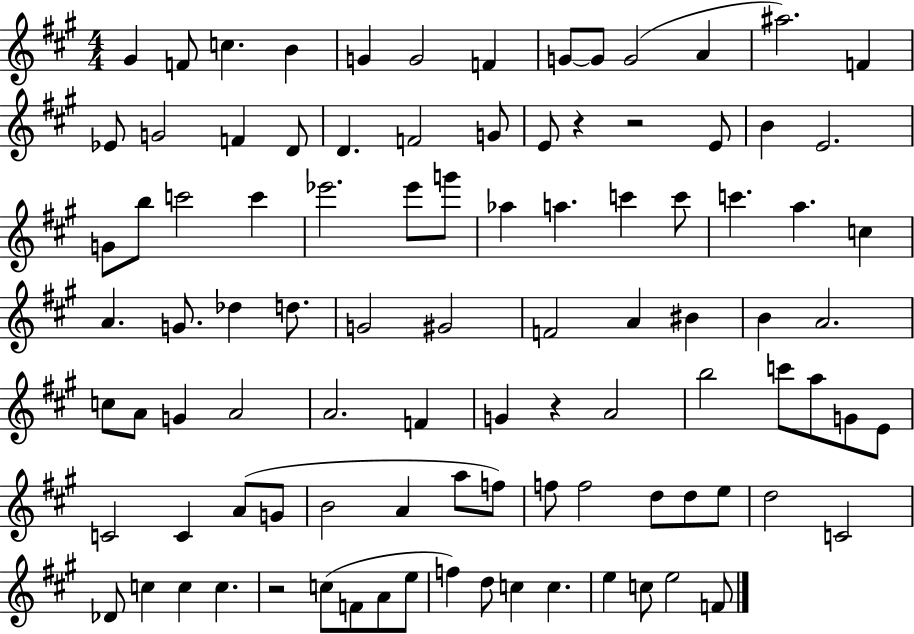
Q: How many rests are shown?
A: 4